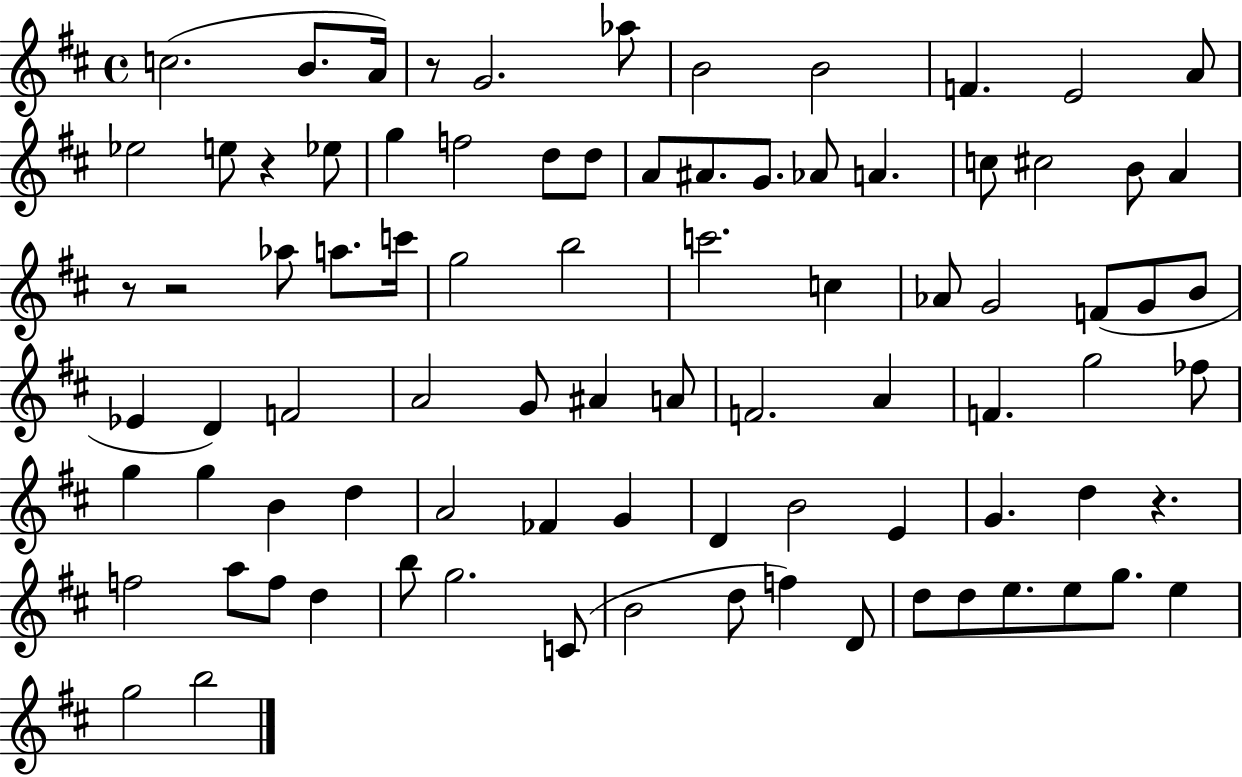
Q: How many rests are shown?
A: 5